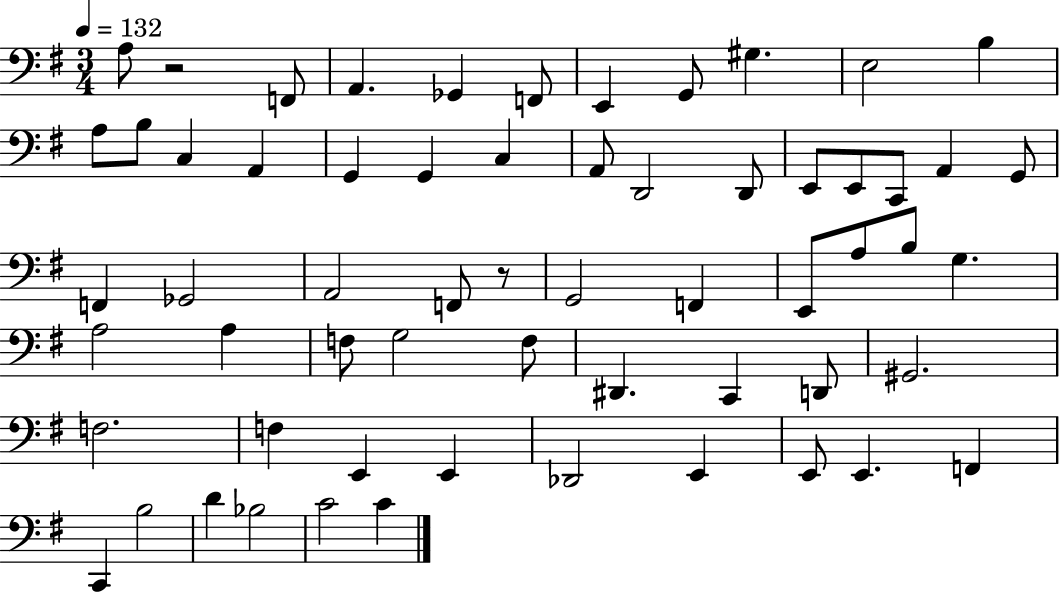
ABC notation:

X:1
T:
M:3/4
L:1/8
Q:1/4=132
K:G clef=bass
A, z4 =F,, | A,,3 _G,,2 =F,, | E,,2 G,, ^G,3 | E,4 B,2 |
A, B, C,2 A,,2 | G,,2 G,,2 C,2 | A,, D,,4 D,, | E,, E,, C,, A,,2 G,, |
=F,,2 _G,,4 | A,,4 =F,, z | G,,4 =F,,2 | E,, A, B, G,3 |
A,4 A,2 | =F, G,4 =F, | ^D,,3 C,,2 =D,, | ^G,,6 |
=F,6 | =F,2 E,,2 E,,2 | _D,,4 E,,2 | E,, E,,3 =F,,2 |
C,,2 B,4 | D2 _B,4 | C4 C2 |]